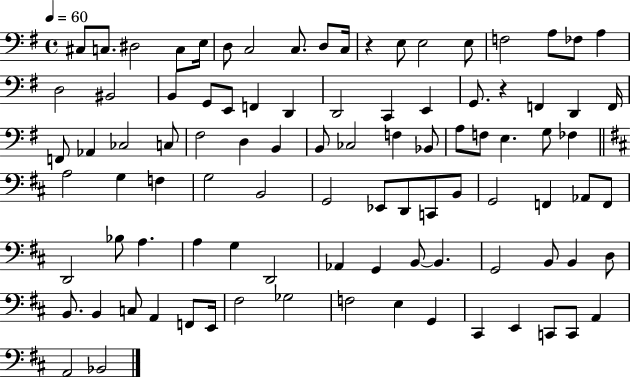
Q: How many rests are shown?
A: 2